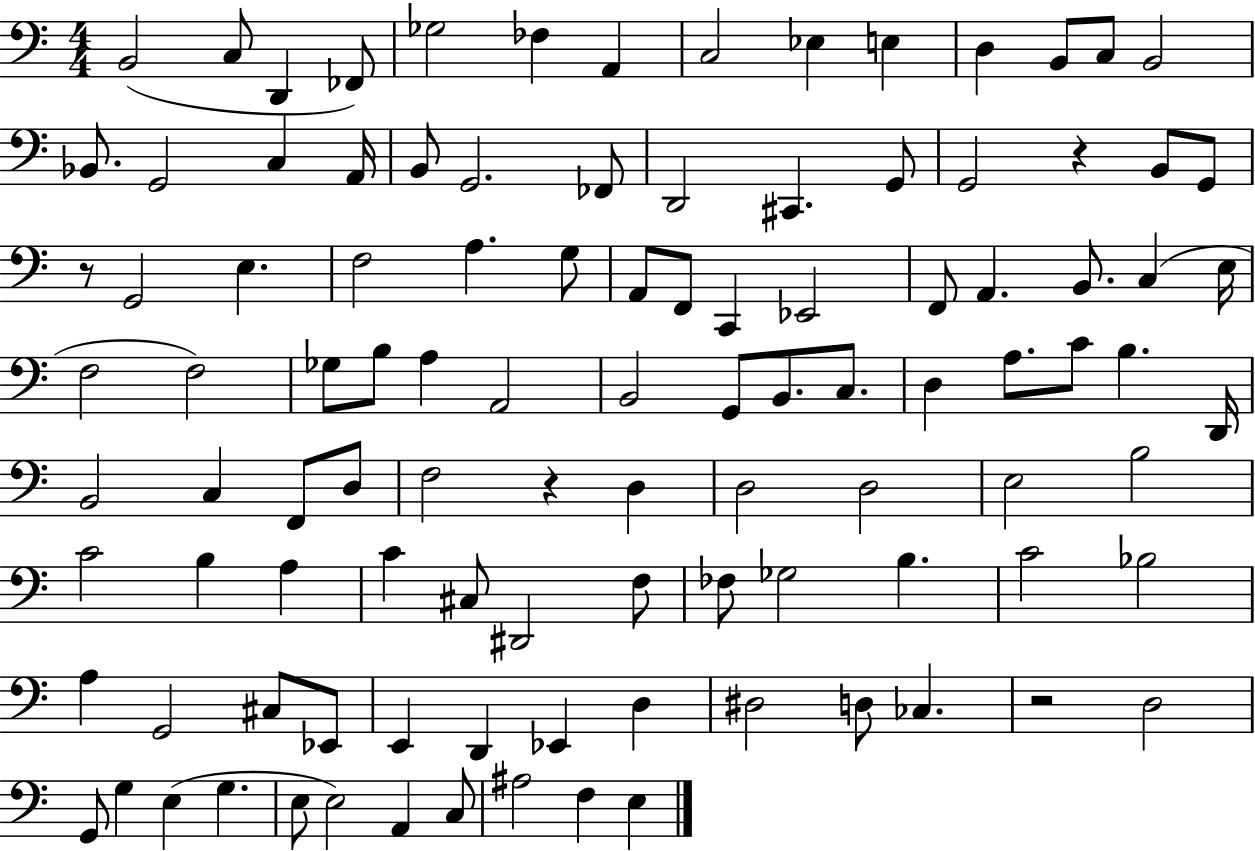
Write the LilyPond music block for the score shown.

{
  \clef bass
  \numericTimeSignature
  \time 4/4
  \key c \major
  b,2( c8 d,4 fes,8) | ges2 fes4 a,4 | c2 ees4 e4 | d4 b,8 c8 b,2 | \break bes,8. g,2 c4 a,16 | b,8 g,2. fes,8 | d,2 cis,4. g,8 | g,2 r4 b,8 g,8 | \break r8 g,2 e4. | f2 a4. g8 | a,8 f,8 c,4 ees,2 | f,8 a,4. b,8. c4( e16 | \break f2 f2) | ges8 b8 a4 a,2 | b,2 g,8 b,8. c8. | d4 a8. c'8 b4. d,16 | \break b,2 c4 f,8 d8 | f2 r4 d4 | d2 d2 | e2 b2 | \break c'2 b4 a4 | c'4 cis8 dis,2 f8 | fes8 ges2 b4. | c'2 bes2 | \break a4 g,2 cis8 ees,8 | e,4 d,4 ees,4 d4 | dis2 d8 ces4. | r2 d2 | \break g,8 g4 e4( g4. | e8 e2) a,4 c8 | ais2 f4 e4 | \bar "|."
}